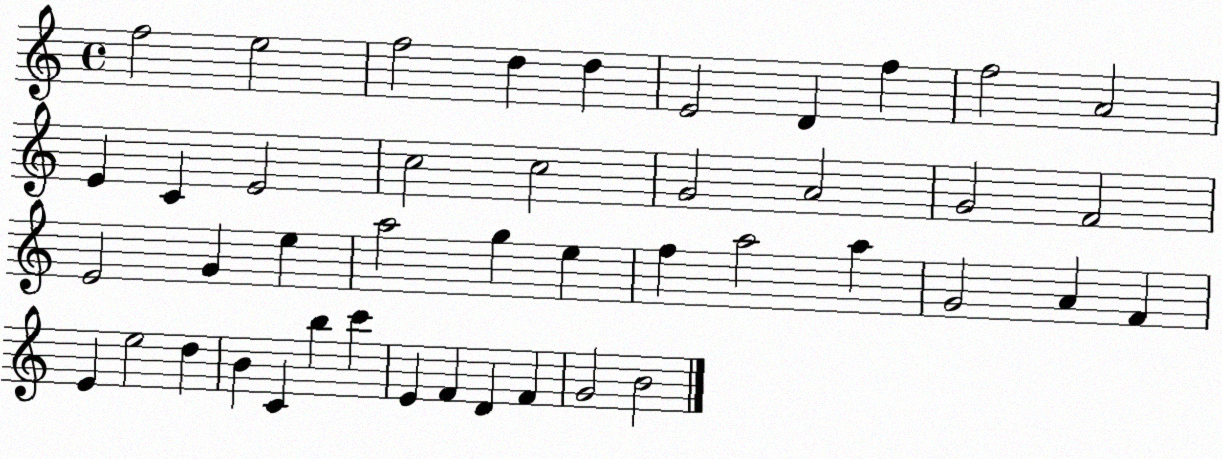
X:1
T:
M:C
L:1/8
K:C
f4 e4 | f4 d2 d2 | E4 D2 f2 | f4 A4 |
E2 C2 E4 | c4 c4 | G4 A4 | G4 F4 |
E4 G2 e2 | a4 g2 e2 | f2 a4 a2 | G4 A2 F2 |
E2 e4 d2 | B2 C2 b2 c'2 | E2 F2 D2 F2 | G4 B4 |]